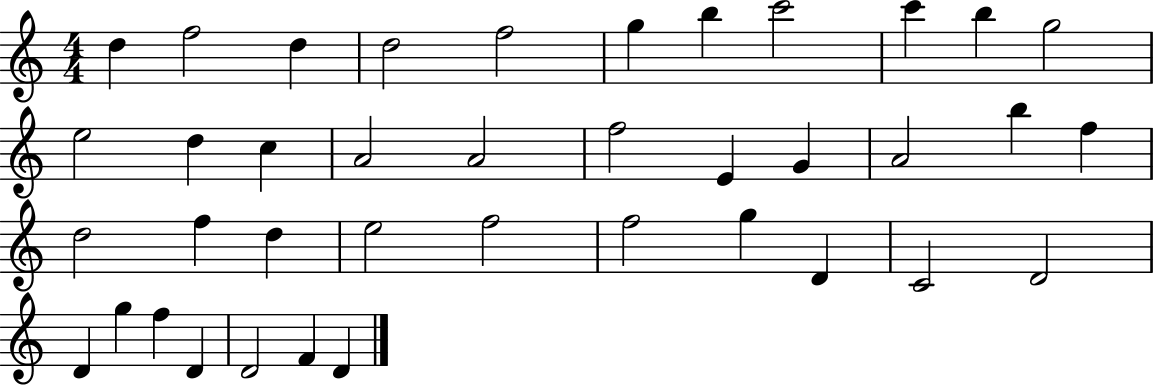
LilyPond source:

{
  \clef treble
  \numericTimeSignature
  \time 4/4
  \key c \major
  d''4 f''2 d''4 | d''2 f''2 | g''4 b''4 c'''2 | c'''4 b''4 g''2 | \break e''2 d''4 c''4 | a'2 a'2 | f''2 e'4 g'4 | a'2 b''4 f''4 | \break d''2 f''4 d''4 | e''2 f''2 | f''2 g''4 d'4 | c'2 d'2 | \break d'4 g''4 f''4 d'4 | d'2 f'4 d'4 | \bar "|."
}